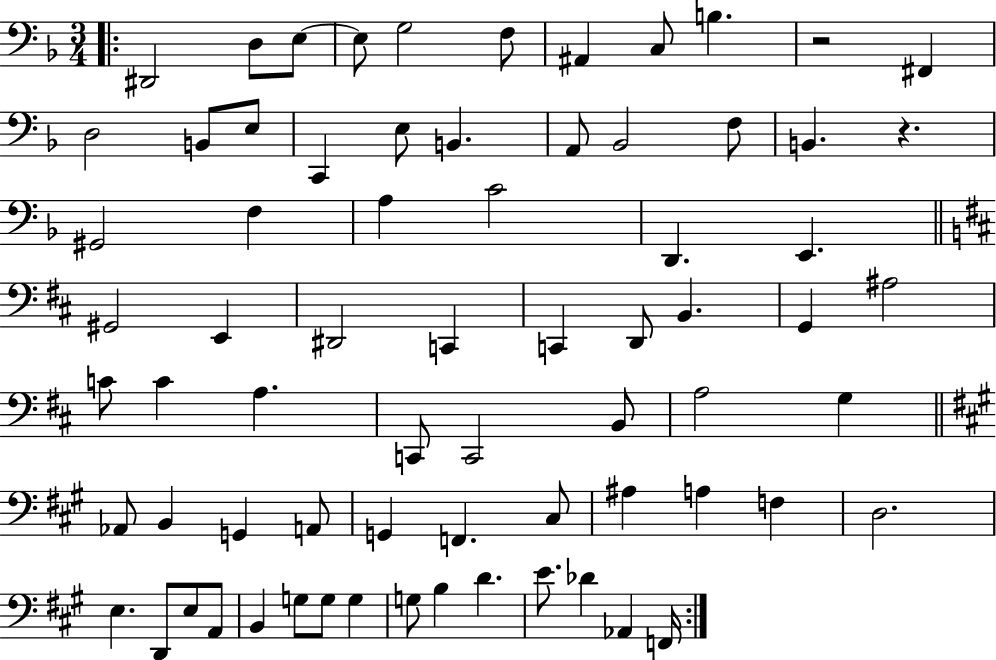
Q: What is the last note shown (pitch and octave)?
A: F2